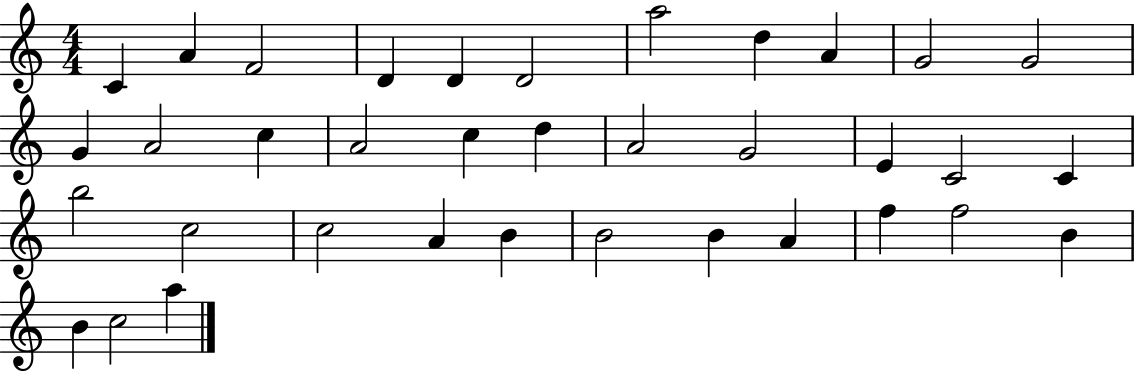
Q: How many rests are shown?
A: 0